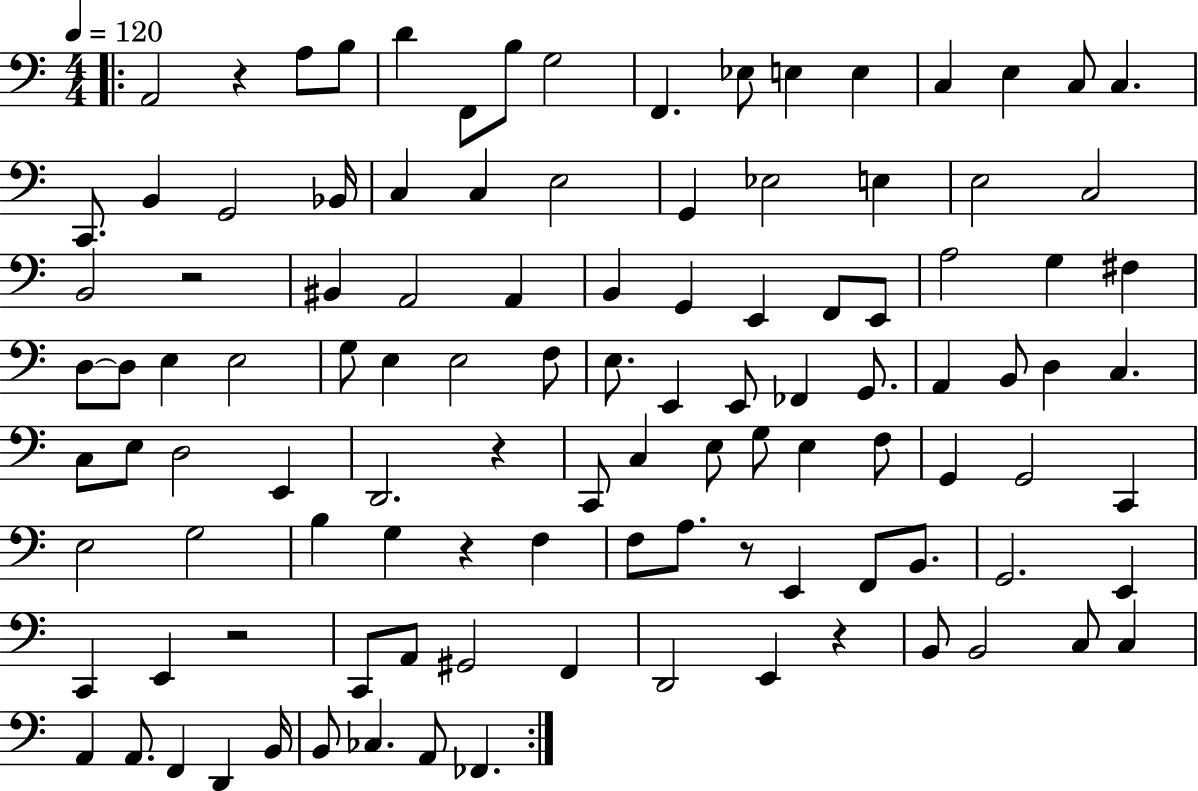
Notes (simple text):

A2/h R/q A3/e B3/e D4/q F2/e B3/e G3/h F2/q. Eb3/e E3/q E3/q C3/q E3/q C3/e C3/q. C2/e. B2/q G2/h Bb2/s C3/q C3/q E3/h G2/q Eb3/h E3/q E3/h C3/h B2/h R/h B#2/q A2/h A2/q B2/q G2/q E2/q F2/e E2/e A3/h G3/q F#3/q D3/e D3/e E3/q E3/h G3/e E3/q E3/h F3/e E3/e. E2/q E2/e Fb2/q G2/e. A2/q B2/e D3/q C3/q. C3/e E3/e D3/h E2/q D2/h. R/q C2/e C3/q E3/e G3/e E3/q F3/e G2/q G2/h C2/q E3/h G3/h B3/q G3/q R/q F3/q F3/e A3/e. R/e E2/q F2/e B2/e. G2/h. E2/q C2/q E2/q R/h C2/e A2/e G#2/h F2/q D2/h E2/q R/q B2/e B2/h C3/e C3/q A2/q A2/e. F2/q D2/q B2/s B2/e Cb3/q. A2/e Fb2/q.